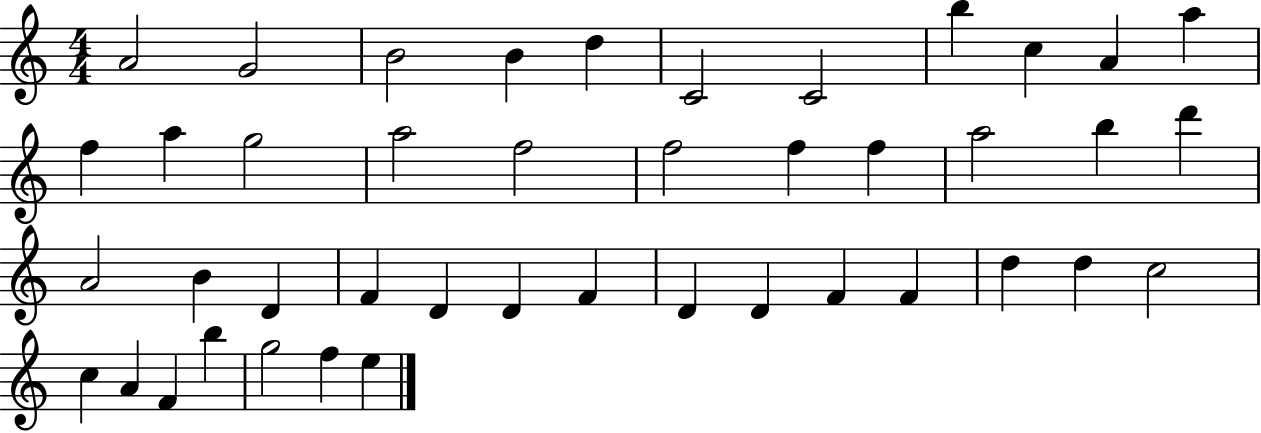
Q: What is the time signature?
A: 4/4